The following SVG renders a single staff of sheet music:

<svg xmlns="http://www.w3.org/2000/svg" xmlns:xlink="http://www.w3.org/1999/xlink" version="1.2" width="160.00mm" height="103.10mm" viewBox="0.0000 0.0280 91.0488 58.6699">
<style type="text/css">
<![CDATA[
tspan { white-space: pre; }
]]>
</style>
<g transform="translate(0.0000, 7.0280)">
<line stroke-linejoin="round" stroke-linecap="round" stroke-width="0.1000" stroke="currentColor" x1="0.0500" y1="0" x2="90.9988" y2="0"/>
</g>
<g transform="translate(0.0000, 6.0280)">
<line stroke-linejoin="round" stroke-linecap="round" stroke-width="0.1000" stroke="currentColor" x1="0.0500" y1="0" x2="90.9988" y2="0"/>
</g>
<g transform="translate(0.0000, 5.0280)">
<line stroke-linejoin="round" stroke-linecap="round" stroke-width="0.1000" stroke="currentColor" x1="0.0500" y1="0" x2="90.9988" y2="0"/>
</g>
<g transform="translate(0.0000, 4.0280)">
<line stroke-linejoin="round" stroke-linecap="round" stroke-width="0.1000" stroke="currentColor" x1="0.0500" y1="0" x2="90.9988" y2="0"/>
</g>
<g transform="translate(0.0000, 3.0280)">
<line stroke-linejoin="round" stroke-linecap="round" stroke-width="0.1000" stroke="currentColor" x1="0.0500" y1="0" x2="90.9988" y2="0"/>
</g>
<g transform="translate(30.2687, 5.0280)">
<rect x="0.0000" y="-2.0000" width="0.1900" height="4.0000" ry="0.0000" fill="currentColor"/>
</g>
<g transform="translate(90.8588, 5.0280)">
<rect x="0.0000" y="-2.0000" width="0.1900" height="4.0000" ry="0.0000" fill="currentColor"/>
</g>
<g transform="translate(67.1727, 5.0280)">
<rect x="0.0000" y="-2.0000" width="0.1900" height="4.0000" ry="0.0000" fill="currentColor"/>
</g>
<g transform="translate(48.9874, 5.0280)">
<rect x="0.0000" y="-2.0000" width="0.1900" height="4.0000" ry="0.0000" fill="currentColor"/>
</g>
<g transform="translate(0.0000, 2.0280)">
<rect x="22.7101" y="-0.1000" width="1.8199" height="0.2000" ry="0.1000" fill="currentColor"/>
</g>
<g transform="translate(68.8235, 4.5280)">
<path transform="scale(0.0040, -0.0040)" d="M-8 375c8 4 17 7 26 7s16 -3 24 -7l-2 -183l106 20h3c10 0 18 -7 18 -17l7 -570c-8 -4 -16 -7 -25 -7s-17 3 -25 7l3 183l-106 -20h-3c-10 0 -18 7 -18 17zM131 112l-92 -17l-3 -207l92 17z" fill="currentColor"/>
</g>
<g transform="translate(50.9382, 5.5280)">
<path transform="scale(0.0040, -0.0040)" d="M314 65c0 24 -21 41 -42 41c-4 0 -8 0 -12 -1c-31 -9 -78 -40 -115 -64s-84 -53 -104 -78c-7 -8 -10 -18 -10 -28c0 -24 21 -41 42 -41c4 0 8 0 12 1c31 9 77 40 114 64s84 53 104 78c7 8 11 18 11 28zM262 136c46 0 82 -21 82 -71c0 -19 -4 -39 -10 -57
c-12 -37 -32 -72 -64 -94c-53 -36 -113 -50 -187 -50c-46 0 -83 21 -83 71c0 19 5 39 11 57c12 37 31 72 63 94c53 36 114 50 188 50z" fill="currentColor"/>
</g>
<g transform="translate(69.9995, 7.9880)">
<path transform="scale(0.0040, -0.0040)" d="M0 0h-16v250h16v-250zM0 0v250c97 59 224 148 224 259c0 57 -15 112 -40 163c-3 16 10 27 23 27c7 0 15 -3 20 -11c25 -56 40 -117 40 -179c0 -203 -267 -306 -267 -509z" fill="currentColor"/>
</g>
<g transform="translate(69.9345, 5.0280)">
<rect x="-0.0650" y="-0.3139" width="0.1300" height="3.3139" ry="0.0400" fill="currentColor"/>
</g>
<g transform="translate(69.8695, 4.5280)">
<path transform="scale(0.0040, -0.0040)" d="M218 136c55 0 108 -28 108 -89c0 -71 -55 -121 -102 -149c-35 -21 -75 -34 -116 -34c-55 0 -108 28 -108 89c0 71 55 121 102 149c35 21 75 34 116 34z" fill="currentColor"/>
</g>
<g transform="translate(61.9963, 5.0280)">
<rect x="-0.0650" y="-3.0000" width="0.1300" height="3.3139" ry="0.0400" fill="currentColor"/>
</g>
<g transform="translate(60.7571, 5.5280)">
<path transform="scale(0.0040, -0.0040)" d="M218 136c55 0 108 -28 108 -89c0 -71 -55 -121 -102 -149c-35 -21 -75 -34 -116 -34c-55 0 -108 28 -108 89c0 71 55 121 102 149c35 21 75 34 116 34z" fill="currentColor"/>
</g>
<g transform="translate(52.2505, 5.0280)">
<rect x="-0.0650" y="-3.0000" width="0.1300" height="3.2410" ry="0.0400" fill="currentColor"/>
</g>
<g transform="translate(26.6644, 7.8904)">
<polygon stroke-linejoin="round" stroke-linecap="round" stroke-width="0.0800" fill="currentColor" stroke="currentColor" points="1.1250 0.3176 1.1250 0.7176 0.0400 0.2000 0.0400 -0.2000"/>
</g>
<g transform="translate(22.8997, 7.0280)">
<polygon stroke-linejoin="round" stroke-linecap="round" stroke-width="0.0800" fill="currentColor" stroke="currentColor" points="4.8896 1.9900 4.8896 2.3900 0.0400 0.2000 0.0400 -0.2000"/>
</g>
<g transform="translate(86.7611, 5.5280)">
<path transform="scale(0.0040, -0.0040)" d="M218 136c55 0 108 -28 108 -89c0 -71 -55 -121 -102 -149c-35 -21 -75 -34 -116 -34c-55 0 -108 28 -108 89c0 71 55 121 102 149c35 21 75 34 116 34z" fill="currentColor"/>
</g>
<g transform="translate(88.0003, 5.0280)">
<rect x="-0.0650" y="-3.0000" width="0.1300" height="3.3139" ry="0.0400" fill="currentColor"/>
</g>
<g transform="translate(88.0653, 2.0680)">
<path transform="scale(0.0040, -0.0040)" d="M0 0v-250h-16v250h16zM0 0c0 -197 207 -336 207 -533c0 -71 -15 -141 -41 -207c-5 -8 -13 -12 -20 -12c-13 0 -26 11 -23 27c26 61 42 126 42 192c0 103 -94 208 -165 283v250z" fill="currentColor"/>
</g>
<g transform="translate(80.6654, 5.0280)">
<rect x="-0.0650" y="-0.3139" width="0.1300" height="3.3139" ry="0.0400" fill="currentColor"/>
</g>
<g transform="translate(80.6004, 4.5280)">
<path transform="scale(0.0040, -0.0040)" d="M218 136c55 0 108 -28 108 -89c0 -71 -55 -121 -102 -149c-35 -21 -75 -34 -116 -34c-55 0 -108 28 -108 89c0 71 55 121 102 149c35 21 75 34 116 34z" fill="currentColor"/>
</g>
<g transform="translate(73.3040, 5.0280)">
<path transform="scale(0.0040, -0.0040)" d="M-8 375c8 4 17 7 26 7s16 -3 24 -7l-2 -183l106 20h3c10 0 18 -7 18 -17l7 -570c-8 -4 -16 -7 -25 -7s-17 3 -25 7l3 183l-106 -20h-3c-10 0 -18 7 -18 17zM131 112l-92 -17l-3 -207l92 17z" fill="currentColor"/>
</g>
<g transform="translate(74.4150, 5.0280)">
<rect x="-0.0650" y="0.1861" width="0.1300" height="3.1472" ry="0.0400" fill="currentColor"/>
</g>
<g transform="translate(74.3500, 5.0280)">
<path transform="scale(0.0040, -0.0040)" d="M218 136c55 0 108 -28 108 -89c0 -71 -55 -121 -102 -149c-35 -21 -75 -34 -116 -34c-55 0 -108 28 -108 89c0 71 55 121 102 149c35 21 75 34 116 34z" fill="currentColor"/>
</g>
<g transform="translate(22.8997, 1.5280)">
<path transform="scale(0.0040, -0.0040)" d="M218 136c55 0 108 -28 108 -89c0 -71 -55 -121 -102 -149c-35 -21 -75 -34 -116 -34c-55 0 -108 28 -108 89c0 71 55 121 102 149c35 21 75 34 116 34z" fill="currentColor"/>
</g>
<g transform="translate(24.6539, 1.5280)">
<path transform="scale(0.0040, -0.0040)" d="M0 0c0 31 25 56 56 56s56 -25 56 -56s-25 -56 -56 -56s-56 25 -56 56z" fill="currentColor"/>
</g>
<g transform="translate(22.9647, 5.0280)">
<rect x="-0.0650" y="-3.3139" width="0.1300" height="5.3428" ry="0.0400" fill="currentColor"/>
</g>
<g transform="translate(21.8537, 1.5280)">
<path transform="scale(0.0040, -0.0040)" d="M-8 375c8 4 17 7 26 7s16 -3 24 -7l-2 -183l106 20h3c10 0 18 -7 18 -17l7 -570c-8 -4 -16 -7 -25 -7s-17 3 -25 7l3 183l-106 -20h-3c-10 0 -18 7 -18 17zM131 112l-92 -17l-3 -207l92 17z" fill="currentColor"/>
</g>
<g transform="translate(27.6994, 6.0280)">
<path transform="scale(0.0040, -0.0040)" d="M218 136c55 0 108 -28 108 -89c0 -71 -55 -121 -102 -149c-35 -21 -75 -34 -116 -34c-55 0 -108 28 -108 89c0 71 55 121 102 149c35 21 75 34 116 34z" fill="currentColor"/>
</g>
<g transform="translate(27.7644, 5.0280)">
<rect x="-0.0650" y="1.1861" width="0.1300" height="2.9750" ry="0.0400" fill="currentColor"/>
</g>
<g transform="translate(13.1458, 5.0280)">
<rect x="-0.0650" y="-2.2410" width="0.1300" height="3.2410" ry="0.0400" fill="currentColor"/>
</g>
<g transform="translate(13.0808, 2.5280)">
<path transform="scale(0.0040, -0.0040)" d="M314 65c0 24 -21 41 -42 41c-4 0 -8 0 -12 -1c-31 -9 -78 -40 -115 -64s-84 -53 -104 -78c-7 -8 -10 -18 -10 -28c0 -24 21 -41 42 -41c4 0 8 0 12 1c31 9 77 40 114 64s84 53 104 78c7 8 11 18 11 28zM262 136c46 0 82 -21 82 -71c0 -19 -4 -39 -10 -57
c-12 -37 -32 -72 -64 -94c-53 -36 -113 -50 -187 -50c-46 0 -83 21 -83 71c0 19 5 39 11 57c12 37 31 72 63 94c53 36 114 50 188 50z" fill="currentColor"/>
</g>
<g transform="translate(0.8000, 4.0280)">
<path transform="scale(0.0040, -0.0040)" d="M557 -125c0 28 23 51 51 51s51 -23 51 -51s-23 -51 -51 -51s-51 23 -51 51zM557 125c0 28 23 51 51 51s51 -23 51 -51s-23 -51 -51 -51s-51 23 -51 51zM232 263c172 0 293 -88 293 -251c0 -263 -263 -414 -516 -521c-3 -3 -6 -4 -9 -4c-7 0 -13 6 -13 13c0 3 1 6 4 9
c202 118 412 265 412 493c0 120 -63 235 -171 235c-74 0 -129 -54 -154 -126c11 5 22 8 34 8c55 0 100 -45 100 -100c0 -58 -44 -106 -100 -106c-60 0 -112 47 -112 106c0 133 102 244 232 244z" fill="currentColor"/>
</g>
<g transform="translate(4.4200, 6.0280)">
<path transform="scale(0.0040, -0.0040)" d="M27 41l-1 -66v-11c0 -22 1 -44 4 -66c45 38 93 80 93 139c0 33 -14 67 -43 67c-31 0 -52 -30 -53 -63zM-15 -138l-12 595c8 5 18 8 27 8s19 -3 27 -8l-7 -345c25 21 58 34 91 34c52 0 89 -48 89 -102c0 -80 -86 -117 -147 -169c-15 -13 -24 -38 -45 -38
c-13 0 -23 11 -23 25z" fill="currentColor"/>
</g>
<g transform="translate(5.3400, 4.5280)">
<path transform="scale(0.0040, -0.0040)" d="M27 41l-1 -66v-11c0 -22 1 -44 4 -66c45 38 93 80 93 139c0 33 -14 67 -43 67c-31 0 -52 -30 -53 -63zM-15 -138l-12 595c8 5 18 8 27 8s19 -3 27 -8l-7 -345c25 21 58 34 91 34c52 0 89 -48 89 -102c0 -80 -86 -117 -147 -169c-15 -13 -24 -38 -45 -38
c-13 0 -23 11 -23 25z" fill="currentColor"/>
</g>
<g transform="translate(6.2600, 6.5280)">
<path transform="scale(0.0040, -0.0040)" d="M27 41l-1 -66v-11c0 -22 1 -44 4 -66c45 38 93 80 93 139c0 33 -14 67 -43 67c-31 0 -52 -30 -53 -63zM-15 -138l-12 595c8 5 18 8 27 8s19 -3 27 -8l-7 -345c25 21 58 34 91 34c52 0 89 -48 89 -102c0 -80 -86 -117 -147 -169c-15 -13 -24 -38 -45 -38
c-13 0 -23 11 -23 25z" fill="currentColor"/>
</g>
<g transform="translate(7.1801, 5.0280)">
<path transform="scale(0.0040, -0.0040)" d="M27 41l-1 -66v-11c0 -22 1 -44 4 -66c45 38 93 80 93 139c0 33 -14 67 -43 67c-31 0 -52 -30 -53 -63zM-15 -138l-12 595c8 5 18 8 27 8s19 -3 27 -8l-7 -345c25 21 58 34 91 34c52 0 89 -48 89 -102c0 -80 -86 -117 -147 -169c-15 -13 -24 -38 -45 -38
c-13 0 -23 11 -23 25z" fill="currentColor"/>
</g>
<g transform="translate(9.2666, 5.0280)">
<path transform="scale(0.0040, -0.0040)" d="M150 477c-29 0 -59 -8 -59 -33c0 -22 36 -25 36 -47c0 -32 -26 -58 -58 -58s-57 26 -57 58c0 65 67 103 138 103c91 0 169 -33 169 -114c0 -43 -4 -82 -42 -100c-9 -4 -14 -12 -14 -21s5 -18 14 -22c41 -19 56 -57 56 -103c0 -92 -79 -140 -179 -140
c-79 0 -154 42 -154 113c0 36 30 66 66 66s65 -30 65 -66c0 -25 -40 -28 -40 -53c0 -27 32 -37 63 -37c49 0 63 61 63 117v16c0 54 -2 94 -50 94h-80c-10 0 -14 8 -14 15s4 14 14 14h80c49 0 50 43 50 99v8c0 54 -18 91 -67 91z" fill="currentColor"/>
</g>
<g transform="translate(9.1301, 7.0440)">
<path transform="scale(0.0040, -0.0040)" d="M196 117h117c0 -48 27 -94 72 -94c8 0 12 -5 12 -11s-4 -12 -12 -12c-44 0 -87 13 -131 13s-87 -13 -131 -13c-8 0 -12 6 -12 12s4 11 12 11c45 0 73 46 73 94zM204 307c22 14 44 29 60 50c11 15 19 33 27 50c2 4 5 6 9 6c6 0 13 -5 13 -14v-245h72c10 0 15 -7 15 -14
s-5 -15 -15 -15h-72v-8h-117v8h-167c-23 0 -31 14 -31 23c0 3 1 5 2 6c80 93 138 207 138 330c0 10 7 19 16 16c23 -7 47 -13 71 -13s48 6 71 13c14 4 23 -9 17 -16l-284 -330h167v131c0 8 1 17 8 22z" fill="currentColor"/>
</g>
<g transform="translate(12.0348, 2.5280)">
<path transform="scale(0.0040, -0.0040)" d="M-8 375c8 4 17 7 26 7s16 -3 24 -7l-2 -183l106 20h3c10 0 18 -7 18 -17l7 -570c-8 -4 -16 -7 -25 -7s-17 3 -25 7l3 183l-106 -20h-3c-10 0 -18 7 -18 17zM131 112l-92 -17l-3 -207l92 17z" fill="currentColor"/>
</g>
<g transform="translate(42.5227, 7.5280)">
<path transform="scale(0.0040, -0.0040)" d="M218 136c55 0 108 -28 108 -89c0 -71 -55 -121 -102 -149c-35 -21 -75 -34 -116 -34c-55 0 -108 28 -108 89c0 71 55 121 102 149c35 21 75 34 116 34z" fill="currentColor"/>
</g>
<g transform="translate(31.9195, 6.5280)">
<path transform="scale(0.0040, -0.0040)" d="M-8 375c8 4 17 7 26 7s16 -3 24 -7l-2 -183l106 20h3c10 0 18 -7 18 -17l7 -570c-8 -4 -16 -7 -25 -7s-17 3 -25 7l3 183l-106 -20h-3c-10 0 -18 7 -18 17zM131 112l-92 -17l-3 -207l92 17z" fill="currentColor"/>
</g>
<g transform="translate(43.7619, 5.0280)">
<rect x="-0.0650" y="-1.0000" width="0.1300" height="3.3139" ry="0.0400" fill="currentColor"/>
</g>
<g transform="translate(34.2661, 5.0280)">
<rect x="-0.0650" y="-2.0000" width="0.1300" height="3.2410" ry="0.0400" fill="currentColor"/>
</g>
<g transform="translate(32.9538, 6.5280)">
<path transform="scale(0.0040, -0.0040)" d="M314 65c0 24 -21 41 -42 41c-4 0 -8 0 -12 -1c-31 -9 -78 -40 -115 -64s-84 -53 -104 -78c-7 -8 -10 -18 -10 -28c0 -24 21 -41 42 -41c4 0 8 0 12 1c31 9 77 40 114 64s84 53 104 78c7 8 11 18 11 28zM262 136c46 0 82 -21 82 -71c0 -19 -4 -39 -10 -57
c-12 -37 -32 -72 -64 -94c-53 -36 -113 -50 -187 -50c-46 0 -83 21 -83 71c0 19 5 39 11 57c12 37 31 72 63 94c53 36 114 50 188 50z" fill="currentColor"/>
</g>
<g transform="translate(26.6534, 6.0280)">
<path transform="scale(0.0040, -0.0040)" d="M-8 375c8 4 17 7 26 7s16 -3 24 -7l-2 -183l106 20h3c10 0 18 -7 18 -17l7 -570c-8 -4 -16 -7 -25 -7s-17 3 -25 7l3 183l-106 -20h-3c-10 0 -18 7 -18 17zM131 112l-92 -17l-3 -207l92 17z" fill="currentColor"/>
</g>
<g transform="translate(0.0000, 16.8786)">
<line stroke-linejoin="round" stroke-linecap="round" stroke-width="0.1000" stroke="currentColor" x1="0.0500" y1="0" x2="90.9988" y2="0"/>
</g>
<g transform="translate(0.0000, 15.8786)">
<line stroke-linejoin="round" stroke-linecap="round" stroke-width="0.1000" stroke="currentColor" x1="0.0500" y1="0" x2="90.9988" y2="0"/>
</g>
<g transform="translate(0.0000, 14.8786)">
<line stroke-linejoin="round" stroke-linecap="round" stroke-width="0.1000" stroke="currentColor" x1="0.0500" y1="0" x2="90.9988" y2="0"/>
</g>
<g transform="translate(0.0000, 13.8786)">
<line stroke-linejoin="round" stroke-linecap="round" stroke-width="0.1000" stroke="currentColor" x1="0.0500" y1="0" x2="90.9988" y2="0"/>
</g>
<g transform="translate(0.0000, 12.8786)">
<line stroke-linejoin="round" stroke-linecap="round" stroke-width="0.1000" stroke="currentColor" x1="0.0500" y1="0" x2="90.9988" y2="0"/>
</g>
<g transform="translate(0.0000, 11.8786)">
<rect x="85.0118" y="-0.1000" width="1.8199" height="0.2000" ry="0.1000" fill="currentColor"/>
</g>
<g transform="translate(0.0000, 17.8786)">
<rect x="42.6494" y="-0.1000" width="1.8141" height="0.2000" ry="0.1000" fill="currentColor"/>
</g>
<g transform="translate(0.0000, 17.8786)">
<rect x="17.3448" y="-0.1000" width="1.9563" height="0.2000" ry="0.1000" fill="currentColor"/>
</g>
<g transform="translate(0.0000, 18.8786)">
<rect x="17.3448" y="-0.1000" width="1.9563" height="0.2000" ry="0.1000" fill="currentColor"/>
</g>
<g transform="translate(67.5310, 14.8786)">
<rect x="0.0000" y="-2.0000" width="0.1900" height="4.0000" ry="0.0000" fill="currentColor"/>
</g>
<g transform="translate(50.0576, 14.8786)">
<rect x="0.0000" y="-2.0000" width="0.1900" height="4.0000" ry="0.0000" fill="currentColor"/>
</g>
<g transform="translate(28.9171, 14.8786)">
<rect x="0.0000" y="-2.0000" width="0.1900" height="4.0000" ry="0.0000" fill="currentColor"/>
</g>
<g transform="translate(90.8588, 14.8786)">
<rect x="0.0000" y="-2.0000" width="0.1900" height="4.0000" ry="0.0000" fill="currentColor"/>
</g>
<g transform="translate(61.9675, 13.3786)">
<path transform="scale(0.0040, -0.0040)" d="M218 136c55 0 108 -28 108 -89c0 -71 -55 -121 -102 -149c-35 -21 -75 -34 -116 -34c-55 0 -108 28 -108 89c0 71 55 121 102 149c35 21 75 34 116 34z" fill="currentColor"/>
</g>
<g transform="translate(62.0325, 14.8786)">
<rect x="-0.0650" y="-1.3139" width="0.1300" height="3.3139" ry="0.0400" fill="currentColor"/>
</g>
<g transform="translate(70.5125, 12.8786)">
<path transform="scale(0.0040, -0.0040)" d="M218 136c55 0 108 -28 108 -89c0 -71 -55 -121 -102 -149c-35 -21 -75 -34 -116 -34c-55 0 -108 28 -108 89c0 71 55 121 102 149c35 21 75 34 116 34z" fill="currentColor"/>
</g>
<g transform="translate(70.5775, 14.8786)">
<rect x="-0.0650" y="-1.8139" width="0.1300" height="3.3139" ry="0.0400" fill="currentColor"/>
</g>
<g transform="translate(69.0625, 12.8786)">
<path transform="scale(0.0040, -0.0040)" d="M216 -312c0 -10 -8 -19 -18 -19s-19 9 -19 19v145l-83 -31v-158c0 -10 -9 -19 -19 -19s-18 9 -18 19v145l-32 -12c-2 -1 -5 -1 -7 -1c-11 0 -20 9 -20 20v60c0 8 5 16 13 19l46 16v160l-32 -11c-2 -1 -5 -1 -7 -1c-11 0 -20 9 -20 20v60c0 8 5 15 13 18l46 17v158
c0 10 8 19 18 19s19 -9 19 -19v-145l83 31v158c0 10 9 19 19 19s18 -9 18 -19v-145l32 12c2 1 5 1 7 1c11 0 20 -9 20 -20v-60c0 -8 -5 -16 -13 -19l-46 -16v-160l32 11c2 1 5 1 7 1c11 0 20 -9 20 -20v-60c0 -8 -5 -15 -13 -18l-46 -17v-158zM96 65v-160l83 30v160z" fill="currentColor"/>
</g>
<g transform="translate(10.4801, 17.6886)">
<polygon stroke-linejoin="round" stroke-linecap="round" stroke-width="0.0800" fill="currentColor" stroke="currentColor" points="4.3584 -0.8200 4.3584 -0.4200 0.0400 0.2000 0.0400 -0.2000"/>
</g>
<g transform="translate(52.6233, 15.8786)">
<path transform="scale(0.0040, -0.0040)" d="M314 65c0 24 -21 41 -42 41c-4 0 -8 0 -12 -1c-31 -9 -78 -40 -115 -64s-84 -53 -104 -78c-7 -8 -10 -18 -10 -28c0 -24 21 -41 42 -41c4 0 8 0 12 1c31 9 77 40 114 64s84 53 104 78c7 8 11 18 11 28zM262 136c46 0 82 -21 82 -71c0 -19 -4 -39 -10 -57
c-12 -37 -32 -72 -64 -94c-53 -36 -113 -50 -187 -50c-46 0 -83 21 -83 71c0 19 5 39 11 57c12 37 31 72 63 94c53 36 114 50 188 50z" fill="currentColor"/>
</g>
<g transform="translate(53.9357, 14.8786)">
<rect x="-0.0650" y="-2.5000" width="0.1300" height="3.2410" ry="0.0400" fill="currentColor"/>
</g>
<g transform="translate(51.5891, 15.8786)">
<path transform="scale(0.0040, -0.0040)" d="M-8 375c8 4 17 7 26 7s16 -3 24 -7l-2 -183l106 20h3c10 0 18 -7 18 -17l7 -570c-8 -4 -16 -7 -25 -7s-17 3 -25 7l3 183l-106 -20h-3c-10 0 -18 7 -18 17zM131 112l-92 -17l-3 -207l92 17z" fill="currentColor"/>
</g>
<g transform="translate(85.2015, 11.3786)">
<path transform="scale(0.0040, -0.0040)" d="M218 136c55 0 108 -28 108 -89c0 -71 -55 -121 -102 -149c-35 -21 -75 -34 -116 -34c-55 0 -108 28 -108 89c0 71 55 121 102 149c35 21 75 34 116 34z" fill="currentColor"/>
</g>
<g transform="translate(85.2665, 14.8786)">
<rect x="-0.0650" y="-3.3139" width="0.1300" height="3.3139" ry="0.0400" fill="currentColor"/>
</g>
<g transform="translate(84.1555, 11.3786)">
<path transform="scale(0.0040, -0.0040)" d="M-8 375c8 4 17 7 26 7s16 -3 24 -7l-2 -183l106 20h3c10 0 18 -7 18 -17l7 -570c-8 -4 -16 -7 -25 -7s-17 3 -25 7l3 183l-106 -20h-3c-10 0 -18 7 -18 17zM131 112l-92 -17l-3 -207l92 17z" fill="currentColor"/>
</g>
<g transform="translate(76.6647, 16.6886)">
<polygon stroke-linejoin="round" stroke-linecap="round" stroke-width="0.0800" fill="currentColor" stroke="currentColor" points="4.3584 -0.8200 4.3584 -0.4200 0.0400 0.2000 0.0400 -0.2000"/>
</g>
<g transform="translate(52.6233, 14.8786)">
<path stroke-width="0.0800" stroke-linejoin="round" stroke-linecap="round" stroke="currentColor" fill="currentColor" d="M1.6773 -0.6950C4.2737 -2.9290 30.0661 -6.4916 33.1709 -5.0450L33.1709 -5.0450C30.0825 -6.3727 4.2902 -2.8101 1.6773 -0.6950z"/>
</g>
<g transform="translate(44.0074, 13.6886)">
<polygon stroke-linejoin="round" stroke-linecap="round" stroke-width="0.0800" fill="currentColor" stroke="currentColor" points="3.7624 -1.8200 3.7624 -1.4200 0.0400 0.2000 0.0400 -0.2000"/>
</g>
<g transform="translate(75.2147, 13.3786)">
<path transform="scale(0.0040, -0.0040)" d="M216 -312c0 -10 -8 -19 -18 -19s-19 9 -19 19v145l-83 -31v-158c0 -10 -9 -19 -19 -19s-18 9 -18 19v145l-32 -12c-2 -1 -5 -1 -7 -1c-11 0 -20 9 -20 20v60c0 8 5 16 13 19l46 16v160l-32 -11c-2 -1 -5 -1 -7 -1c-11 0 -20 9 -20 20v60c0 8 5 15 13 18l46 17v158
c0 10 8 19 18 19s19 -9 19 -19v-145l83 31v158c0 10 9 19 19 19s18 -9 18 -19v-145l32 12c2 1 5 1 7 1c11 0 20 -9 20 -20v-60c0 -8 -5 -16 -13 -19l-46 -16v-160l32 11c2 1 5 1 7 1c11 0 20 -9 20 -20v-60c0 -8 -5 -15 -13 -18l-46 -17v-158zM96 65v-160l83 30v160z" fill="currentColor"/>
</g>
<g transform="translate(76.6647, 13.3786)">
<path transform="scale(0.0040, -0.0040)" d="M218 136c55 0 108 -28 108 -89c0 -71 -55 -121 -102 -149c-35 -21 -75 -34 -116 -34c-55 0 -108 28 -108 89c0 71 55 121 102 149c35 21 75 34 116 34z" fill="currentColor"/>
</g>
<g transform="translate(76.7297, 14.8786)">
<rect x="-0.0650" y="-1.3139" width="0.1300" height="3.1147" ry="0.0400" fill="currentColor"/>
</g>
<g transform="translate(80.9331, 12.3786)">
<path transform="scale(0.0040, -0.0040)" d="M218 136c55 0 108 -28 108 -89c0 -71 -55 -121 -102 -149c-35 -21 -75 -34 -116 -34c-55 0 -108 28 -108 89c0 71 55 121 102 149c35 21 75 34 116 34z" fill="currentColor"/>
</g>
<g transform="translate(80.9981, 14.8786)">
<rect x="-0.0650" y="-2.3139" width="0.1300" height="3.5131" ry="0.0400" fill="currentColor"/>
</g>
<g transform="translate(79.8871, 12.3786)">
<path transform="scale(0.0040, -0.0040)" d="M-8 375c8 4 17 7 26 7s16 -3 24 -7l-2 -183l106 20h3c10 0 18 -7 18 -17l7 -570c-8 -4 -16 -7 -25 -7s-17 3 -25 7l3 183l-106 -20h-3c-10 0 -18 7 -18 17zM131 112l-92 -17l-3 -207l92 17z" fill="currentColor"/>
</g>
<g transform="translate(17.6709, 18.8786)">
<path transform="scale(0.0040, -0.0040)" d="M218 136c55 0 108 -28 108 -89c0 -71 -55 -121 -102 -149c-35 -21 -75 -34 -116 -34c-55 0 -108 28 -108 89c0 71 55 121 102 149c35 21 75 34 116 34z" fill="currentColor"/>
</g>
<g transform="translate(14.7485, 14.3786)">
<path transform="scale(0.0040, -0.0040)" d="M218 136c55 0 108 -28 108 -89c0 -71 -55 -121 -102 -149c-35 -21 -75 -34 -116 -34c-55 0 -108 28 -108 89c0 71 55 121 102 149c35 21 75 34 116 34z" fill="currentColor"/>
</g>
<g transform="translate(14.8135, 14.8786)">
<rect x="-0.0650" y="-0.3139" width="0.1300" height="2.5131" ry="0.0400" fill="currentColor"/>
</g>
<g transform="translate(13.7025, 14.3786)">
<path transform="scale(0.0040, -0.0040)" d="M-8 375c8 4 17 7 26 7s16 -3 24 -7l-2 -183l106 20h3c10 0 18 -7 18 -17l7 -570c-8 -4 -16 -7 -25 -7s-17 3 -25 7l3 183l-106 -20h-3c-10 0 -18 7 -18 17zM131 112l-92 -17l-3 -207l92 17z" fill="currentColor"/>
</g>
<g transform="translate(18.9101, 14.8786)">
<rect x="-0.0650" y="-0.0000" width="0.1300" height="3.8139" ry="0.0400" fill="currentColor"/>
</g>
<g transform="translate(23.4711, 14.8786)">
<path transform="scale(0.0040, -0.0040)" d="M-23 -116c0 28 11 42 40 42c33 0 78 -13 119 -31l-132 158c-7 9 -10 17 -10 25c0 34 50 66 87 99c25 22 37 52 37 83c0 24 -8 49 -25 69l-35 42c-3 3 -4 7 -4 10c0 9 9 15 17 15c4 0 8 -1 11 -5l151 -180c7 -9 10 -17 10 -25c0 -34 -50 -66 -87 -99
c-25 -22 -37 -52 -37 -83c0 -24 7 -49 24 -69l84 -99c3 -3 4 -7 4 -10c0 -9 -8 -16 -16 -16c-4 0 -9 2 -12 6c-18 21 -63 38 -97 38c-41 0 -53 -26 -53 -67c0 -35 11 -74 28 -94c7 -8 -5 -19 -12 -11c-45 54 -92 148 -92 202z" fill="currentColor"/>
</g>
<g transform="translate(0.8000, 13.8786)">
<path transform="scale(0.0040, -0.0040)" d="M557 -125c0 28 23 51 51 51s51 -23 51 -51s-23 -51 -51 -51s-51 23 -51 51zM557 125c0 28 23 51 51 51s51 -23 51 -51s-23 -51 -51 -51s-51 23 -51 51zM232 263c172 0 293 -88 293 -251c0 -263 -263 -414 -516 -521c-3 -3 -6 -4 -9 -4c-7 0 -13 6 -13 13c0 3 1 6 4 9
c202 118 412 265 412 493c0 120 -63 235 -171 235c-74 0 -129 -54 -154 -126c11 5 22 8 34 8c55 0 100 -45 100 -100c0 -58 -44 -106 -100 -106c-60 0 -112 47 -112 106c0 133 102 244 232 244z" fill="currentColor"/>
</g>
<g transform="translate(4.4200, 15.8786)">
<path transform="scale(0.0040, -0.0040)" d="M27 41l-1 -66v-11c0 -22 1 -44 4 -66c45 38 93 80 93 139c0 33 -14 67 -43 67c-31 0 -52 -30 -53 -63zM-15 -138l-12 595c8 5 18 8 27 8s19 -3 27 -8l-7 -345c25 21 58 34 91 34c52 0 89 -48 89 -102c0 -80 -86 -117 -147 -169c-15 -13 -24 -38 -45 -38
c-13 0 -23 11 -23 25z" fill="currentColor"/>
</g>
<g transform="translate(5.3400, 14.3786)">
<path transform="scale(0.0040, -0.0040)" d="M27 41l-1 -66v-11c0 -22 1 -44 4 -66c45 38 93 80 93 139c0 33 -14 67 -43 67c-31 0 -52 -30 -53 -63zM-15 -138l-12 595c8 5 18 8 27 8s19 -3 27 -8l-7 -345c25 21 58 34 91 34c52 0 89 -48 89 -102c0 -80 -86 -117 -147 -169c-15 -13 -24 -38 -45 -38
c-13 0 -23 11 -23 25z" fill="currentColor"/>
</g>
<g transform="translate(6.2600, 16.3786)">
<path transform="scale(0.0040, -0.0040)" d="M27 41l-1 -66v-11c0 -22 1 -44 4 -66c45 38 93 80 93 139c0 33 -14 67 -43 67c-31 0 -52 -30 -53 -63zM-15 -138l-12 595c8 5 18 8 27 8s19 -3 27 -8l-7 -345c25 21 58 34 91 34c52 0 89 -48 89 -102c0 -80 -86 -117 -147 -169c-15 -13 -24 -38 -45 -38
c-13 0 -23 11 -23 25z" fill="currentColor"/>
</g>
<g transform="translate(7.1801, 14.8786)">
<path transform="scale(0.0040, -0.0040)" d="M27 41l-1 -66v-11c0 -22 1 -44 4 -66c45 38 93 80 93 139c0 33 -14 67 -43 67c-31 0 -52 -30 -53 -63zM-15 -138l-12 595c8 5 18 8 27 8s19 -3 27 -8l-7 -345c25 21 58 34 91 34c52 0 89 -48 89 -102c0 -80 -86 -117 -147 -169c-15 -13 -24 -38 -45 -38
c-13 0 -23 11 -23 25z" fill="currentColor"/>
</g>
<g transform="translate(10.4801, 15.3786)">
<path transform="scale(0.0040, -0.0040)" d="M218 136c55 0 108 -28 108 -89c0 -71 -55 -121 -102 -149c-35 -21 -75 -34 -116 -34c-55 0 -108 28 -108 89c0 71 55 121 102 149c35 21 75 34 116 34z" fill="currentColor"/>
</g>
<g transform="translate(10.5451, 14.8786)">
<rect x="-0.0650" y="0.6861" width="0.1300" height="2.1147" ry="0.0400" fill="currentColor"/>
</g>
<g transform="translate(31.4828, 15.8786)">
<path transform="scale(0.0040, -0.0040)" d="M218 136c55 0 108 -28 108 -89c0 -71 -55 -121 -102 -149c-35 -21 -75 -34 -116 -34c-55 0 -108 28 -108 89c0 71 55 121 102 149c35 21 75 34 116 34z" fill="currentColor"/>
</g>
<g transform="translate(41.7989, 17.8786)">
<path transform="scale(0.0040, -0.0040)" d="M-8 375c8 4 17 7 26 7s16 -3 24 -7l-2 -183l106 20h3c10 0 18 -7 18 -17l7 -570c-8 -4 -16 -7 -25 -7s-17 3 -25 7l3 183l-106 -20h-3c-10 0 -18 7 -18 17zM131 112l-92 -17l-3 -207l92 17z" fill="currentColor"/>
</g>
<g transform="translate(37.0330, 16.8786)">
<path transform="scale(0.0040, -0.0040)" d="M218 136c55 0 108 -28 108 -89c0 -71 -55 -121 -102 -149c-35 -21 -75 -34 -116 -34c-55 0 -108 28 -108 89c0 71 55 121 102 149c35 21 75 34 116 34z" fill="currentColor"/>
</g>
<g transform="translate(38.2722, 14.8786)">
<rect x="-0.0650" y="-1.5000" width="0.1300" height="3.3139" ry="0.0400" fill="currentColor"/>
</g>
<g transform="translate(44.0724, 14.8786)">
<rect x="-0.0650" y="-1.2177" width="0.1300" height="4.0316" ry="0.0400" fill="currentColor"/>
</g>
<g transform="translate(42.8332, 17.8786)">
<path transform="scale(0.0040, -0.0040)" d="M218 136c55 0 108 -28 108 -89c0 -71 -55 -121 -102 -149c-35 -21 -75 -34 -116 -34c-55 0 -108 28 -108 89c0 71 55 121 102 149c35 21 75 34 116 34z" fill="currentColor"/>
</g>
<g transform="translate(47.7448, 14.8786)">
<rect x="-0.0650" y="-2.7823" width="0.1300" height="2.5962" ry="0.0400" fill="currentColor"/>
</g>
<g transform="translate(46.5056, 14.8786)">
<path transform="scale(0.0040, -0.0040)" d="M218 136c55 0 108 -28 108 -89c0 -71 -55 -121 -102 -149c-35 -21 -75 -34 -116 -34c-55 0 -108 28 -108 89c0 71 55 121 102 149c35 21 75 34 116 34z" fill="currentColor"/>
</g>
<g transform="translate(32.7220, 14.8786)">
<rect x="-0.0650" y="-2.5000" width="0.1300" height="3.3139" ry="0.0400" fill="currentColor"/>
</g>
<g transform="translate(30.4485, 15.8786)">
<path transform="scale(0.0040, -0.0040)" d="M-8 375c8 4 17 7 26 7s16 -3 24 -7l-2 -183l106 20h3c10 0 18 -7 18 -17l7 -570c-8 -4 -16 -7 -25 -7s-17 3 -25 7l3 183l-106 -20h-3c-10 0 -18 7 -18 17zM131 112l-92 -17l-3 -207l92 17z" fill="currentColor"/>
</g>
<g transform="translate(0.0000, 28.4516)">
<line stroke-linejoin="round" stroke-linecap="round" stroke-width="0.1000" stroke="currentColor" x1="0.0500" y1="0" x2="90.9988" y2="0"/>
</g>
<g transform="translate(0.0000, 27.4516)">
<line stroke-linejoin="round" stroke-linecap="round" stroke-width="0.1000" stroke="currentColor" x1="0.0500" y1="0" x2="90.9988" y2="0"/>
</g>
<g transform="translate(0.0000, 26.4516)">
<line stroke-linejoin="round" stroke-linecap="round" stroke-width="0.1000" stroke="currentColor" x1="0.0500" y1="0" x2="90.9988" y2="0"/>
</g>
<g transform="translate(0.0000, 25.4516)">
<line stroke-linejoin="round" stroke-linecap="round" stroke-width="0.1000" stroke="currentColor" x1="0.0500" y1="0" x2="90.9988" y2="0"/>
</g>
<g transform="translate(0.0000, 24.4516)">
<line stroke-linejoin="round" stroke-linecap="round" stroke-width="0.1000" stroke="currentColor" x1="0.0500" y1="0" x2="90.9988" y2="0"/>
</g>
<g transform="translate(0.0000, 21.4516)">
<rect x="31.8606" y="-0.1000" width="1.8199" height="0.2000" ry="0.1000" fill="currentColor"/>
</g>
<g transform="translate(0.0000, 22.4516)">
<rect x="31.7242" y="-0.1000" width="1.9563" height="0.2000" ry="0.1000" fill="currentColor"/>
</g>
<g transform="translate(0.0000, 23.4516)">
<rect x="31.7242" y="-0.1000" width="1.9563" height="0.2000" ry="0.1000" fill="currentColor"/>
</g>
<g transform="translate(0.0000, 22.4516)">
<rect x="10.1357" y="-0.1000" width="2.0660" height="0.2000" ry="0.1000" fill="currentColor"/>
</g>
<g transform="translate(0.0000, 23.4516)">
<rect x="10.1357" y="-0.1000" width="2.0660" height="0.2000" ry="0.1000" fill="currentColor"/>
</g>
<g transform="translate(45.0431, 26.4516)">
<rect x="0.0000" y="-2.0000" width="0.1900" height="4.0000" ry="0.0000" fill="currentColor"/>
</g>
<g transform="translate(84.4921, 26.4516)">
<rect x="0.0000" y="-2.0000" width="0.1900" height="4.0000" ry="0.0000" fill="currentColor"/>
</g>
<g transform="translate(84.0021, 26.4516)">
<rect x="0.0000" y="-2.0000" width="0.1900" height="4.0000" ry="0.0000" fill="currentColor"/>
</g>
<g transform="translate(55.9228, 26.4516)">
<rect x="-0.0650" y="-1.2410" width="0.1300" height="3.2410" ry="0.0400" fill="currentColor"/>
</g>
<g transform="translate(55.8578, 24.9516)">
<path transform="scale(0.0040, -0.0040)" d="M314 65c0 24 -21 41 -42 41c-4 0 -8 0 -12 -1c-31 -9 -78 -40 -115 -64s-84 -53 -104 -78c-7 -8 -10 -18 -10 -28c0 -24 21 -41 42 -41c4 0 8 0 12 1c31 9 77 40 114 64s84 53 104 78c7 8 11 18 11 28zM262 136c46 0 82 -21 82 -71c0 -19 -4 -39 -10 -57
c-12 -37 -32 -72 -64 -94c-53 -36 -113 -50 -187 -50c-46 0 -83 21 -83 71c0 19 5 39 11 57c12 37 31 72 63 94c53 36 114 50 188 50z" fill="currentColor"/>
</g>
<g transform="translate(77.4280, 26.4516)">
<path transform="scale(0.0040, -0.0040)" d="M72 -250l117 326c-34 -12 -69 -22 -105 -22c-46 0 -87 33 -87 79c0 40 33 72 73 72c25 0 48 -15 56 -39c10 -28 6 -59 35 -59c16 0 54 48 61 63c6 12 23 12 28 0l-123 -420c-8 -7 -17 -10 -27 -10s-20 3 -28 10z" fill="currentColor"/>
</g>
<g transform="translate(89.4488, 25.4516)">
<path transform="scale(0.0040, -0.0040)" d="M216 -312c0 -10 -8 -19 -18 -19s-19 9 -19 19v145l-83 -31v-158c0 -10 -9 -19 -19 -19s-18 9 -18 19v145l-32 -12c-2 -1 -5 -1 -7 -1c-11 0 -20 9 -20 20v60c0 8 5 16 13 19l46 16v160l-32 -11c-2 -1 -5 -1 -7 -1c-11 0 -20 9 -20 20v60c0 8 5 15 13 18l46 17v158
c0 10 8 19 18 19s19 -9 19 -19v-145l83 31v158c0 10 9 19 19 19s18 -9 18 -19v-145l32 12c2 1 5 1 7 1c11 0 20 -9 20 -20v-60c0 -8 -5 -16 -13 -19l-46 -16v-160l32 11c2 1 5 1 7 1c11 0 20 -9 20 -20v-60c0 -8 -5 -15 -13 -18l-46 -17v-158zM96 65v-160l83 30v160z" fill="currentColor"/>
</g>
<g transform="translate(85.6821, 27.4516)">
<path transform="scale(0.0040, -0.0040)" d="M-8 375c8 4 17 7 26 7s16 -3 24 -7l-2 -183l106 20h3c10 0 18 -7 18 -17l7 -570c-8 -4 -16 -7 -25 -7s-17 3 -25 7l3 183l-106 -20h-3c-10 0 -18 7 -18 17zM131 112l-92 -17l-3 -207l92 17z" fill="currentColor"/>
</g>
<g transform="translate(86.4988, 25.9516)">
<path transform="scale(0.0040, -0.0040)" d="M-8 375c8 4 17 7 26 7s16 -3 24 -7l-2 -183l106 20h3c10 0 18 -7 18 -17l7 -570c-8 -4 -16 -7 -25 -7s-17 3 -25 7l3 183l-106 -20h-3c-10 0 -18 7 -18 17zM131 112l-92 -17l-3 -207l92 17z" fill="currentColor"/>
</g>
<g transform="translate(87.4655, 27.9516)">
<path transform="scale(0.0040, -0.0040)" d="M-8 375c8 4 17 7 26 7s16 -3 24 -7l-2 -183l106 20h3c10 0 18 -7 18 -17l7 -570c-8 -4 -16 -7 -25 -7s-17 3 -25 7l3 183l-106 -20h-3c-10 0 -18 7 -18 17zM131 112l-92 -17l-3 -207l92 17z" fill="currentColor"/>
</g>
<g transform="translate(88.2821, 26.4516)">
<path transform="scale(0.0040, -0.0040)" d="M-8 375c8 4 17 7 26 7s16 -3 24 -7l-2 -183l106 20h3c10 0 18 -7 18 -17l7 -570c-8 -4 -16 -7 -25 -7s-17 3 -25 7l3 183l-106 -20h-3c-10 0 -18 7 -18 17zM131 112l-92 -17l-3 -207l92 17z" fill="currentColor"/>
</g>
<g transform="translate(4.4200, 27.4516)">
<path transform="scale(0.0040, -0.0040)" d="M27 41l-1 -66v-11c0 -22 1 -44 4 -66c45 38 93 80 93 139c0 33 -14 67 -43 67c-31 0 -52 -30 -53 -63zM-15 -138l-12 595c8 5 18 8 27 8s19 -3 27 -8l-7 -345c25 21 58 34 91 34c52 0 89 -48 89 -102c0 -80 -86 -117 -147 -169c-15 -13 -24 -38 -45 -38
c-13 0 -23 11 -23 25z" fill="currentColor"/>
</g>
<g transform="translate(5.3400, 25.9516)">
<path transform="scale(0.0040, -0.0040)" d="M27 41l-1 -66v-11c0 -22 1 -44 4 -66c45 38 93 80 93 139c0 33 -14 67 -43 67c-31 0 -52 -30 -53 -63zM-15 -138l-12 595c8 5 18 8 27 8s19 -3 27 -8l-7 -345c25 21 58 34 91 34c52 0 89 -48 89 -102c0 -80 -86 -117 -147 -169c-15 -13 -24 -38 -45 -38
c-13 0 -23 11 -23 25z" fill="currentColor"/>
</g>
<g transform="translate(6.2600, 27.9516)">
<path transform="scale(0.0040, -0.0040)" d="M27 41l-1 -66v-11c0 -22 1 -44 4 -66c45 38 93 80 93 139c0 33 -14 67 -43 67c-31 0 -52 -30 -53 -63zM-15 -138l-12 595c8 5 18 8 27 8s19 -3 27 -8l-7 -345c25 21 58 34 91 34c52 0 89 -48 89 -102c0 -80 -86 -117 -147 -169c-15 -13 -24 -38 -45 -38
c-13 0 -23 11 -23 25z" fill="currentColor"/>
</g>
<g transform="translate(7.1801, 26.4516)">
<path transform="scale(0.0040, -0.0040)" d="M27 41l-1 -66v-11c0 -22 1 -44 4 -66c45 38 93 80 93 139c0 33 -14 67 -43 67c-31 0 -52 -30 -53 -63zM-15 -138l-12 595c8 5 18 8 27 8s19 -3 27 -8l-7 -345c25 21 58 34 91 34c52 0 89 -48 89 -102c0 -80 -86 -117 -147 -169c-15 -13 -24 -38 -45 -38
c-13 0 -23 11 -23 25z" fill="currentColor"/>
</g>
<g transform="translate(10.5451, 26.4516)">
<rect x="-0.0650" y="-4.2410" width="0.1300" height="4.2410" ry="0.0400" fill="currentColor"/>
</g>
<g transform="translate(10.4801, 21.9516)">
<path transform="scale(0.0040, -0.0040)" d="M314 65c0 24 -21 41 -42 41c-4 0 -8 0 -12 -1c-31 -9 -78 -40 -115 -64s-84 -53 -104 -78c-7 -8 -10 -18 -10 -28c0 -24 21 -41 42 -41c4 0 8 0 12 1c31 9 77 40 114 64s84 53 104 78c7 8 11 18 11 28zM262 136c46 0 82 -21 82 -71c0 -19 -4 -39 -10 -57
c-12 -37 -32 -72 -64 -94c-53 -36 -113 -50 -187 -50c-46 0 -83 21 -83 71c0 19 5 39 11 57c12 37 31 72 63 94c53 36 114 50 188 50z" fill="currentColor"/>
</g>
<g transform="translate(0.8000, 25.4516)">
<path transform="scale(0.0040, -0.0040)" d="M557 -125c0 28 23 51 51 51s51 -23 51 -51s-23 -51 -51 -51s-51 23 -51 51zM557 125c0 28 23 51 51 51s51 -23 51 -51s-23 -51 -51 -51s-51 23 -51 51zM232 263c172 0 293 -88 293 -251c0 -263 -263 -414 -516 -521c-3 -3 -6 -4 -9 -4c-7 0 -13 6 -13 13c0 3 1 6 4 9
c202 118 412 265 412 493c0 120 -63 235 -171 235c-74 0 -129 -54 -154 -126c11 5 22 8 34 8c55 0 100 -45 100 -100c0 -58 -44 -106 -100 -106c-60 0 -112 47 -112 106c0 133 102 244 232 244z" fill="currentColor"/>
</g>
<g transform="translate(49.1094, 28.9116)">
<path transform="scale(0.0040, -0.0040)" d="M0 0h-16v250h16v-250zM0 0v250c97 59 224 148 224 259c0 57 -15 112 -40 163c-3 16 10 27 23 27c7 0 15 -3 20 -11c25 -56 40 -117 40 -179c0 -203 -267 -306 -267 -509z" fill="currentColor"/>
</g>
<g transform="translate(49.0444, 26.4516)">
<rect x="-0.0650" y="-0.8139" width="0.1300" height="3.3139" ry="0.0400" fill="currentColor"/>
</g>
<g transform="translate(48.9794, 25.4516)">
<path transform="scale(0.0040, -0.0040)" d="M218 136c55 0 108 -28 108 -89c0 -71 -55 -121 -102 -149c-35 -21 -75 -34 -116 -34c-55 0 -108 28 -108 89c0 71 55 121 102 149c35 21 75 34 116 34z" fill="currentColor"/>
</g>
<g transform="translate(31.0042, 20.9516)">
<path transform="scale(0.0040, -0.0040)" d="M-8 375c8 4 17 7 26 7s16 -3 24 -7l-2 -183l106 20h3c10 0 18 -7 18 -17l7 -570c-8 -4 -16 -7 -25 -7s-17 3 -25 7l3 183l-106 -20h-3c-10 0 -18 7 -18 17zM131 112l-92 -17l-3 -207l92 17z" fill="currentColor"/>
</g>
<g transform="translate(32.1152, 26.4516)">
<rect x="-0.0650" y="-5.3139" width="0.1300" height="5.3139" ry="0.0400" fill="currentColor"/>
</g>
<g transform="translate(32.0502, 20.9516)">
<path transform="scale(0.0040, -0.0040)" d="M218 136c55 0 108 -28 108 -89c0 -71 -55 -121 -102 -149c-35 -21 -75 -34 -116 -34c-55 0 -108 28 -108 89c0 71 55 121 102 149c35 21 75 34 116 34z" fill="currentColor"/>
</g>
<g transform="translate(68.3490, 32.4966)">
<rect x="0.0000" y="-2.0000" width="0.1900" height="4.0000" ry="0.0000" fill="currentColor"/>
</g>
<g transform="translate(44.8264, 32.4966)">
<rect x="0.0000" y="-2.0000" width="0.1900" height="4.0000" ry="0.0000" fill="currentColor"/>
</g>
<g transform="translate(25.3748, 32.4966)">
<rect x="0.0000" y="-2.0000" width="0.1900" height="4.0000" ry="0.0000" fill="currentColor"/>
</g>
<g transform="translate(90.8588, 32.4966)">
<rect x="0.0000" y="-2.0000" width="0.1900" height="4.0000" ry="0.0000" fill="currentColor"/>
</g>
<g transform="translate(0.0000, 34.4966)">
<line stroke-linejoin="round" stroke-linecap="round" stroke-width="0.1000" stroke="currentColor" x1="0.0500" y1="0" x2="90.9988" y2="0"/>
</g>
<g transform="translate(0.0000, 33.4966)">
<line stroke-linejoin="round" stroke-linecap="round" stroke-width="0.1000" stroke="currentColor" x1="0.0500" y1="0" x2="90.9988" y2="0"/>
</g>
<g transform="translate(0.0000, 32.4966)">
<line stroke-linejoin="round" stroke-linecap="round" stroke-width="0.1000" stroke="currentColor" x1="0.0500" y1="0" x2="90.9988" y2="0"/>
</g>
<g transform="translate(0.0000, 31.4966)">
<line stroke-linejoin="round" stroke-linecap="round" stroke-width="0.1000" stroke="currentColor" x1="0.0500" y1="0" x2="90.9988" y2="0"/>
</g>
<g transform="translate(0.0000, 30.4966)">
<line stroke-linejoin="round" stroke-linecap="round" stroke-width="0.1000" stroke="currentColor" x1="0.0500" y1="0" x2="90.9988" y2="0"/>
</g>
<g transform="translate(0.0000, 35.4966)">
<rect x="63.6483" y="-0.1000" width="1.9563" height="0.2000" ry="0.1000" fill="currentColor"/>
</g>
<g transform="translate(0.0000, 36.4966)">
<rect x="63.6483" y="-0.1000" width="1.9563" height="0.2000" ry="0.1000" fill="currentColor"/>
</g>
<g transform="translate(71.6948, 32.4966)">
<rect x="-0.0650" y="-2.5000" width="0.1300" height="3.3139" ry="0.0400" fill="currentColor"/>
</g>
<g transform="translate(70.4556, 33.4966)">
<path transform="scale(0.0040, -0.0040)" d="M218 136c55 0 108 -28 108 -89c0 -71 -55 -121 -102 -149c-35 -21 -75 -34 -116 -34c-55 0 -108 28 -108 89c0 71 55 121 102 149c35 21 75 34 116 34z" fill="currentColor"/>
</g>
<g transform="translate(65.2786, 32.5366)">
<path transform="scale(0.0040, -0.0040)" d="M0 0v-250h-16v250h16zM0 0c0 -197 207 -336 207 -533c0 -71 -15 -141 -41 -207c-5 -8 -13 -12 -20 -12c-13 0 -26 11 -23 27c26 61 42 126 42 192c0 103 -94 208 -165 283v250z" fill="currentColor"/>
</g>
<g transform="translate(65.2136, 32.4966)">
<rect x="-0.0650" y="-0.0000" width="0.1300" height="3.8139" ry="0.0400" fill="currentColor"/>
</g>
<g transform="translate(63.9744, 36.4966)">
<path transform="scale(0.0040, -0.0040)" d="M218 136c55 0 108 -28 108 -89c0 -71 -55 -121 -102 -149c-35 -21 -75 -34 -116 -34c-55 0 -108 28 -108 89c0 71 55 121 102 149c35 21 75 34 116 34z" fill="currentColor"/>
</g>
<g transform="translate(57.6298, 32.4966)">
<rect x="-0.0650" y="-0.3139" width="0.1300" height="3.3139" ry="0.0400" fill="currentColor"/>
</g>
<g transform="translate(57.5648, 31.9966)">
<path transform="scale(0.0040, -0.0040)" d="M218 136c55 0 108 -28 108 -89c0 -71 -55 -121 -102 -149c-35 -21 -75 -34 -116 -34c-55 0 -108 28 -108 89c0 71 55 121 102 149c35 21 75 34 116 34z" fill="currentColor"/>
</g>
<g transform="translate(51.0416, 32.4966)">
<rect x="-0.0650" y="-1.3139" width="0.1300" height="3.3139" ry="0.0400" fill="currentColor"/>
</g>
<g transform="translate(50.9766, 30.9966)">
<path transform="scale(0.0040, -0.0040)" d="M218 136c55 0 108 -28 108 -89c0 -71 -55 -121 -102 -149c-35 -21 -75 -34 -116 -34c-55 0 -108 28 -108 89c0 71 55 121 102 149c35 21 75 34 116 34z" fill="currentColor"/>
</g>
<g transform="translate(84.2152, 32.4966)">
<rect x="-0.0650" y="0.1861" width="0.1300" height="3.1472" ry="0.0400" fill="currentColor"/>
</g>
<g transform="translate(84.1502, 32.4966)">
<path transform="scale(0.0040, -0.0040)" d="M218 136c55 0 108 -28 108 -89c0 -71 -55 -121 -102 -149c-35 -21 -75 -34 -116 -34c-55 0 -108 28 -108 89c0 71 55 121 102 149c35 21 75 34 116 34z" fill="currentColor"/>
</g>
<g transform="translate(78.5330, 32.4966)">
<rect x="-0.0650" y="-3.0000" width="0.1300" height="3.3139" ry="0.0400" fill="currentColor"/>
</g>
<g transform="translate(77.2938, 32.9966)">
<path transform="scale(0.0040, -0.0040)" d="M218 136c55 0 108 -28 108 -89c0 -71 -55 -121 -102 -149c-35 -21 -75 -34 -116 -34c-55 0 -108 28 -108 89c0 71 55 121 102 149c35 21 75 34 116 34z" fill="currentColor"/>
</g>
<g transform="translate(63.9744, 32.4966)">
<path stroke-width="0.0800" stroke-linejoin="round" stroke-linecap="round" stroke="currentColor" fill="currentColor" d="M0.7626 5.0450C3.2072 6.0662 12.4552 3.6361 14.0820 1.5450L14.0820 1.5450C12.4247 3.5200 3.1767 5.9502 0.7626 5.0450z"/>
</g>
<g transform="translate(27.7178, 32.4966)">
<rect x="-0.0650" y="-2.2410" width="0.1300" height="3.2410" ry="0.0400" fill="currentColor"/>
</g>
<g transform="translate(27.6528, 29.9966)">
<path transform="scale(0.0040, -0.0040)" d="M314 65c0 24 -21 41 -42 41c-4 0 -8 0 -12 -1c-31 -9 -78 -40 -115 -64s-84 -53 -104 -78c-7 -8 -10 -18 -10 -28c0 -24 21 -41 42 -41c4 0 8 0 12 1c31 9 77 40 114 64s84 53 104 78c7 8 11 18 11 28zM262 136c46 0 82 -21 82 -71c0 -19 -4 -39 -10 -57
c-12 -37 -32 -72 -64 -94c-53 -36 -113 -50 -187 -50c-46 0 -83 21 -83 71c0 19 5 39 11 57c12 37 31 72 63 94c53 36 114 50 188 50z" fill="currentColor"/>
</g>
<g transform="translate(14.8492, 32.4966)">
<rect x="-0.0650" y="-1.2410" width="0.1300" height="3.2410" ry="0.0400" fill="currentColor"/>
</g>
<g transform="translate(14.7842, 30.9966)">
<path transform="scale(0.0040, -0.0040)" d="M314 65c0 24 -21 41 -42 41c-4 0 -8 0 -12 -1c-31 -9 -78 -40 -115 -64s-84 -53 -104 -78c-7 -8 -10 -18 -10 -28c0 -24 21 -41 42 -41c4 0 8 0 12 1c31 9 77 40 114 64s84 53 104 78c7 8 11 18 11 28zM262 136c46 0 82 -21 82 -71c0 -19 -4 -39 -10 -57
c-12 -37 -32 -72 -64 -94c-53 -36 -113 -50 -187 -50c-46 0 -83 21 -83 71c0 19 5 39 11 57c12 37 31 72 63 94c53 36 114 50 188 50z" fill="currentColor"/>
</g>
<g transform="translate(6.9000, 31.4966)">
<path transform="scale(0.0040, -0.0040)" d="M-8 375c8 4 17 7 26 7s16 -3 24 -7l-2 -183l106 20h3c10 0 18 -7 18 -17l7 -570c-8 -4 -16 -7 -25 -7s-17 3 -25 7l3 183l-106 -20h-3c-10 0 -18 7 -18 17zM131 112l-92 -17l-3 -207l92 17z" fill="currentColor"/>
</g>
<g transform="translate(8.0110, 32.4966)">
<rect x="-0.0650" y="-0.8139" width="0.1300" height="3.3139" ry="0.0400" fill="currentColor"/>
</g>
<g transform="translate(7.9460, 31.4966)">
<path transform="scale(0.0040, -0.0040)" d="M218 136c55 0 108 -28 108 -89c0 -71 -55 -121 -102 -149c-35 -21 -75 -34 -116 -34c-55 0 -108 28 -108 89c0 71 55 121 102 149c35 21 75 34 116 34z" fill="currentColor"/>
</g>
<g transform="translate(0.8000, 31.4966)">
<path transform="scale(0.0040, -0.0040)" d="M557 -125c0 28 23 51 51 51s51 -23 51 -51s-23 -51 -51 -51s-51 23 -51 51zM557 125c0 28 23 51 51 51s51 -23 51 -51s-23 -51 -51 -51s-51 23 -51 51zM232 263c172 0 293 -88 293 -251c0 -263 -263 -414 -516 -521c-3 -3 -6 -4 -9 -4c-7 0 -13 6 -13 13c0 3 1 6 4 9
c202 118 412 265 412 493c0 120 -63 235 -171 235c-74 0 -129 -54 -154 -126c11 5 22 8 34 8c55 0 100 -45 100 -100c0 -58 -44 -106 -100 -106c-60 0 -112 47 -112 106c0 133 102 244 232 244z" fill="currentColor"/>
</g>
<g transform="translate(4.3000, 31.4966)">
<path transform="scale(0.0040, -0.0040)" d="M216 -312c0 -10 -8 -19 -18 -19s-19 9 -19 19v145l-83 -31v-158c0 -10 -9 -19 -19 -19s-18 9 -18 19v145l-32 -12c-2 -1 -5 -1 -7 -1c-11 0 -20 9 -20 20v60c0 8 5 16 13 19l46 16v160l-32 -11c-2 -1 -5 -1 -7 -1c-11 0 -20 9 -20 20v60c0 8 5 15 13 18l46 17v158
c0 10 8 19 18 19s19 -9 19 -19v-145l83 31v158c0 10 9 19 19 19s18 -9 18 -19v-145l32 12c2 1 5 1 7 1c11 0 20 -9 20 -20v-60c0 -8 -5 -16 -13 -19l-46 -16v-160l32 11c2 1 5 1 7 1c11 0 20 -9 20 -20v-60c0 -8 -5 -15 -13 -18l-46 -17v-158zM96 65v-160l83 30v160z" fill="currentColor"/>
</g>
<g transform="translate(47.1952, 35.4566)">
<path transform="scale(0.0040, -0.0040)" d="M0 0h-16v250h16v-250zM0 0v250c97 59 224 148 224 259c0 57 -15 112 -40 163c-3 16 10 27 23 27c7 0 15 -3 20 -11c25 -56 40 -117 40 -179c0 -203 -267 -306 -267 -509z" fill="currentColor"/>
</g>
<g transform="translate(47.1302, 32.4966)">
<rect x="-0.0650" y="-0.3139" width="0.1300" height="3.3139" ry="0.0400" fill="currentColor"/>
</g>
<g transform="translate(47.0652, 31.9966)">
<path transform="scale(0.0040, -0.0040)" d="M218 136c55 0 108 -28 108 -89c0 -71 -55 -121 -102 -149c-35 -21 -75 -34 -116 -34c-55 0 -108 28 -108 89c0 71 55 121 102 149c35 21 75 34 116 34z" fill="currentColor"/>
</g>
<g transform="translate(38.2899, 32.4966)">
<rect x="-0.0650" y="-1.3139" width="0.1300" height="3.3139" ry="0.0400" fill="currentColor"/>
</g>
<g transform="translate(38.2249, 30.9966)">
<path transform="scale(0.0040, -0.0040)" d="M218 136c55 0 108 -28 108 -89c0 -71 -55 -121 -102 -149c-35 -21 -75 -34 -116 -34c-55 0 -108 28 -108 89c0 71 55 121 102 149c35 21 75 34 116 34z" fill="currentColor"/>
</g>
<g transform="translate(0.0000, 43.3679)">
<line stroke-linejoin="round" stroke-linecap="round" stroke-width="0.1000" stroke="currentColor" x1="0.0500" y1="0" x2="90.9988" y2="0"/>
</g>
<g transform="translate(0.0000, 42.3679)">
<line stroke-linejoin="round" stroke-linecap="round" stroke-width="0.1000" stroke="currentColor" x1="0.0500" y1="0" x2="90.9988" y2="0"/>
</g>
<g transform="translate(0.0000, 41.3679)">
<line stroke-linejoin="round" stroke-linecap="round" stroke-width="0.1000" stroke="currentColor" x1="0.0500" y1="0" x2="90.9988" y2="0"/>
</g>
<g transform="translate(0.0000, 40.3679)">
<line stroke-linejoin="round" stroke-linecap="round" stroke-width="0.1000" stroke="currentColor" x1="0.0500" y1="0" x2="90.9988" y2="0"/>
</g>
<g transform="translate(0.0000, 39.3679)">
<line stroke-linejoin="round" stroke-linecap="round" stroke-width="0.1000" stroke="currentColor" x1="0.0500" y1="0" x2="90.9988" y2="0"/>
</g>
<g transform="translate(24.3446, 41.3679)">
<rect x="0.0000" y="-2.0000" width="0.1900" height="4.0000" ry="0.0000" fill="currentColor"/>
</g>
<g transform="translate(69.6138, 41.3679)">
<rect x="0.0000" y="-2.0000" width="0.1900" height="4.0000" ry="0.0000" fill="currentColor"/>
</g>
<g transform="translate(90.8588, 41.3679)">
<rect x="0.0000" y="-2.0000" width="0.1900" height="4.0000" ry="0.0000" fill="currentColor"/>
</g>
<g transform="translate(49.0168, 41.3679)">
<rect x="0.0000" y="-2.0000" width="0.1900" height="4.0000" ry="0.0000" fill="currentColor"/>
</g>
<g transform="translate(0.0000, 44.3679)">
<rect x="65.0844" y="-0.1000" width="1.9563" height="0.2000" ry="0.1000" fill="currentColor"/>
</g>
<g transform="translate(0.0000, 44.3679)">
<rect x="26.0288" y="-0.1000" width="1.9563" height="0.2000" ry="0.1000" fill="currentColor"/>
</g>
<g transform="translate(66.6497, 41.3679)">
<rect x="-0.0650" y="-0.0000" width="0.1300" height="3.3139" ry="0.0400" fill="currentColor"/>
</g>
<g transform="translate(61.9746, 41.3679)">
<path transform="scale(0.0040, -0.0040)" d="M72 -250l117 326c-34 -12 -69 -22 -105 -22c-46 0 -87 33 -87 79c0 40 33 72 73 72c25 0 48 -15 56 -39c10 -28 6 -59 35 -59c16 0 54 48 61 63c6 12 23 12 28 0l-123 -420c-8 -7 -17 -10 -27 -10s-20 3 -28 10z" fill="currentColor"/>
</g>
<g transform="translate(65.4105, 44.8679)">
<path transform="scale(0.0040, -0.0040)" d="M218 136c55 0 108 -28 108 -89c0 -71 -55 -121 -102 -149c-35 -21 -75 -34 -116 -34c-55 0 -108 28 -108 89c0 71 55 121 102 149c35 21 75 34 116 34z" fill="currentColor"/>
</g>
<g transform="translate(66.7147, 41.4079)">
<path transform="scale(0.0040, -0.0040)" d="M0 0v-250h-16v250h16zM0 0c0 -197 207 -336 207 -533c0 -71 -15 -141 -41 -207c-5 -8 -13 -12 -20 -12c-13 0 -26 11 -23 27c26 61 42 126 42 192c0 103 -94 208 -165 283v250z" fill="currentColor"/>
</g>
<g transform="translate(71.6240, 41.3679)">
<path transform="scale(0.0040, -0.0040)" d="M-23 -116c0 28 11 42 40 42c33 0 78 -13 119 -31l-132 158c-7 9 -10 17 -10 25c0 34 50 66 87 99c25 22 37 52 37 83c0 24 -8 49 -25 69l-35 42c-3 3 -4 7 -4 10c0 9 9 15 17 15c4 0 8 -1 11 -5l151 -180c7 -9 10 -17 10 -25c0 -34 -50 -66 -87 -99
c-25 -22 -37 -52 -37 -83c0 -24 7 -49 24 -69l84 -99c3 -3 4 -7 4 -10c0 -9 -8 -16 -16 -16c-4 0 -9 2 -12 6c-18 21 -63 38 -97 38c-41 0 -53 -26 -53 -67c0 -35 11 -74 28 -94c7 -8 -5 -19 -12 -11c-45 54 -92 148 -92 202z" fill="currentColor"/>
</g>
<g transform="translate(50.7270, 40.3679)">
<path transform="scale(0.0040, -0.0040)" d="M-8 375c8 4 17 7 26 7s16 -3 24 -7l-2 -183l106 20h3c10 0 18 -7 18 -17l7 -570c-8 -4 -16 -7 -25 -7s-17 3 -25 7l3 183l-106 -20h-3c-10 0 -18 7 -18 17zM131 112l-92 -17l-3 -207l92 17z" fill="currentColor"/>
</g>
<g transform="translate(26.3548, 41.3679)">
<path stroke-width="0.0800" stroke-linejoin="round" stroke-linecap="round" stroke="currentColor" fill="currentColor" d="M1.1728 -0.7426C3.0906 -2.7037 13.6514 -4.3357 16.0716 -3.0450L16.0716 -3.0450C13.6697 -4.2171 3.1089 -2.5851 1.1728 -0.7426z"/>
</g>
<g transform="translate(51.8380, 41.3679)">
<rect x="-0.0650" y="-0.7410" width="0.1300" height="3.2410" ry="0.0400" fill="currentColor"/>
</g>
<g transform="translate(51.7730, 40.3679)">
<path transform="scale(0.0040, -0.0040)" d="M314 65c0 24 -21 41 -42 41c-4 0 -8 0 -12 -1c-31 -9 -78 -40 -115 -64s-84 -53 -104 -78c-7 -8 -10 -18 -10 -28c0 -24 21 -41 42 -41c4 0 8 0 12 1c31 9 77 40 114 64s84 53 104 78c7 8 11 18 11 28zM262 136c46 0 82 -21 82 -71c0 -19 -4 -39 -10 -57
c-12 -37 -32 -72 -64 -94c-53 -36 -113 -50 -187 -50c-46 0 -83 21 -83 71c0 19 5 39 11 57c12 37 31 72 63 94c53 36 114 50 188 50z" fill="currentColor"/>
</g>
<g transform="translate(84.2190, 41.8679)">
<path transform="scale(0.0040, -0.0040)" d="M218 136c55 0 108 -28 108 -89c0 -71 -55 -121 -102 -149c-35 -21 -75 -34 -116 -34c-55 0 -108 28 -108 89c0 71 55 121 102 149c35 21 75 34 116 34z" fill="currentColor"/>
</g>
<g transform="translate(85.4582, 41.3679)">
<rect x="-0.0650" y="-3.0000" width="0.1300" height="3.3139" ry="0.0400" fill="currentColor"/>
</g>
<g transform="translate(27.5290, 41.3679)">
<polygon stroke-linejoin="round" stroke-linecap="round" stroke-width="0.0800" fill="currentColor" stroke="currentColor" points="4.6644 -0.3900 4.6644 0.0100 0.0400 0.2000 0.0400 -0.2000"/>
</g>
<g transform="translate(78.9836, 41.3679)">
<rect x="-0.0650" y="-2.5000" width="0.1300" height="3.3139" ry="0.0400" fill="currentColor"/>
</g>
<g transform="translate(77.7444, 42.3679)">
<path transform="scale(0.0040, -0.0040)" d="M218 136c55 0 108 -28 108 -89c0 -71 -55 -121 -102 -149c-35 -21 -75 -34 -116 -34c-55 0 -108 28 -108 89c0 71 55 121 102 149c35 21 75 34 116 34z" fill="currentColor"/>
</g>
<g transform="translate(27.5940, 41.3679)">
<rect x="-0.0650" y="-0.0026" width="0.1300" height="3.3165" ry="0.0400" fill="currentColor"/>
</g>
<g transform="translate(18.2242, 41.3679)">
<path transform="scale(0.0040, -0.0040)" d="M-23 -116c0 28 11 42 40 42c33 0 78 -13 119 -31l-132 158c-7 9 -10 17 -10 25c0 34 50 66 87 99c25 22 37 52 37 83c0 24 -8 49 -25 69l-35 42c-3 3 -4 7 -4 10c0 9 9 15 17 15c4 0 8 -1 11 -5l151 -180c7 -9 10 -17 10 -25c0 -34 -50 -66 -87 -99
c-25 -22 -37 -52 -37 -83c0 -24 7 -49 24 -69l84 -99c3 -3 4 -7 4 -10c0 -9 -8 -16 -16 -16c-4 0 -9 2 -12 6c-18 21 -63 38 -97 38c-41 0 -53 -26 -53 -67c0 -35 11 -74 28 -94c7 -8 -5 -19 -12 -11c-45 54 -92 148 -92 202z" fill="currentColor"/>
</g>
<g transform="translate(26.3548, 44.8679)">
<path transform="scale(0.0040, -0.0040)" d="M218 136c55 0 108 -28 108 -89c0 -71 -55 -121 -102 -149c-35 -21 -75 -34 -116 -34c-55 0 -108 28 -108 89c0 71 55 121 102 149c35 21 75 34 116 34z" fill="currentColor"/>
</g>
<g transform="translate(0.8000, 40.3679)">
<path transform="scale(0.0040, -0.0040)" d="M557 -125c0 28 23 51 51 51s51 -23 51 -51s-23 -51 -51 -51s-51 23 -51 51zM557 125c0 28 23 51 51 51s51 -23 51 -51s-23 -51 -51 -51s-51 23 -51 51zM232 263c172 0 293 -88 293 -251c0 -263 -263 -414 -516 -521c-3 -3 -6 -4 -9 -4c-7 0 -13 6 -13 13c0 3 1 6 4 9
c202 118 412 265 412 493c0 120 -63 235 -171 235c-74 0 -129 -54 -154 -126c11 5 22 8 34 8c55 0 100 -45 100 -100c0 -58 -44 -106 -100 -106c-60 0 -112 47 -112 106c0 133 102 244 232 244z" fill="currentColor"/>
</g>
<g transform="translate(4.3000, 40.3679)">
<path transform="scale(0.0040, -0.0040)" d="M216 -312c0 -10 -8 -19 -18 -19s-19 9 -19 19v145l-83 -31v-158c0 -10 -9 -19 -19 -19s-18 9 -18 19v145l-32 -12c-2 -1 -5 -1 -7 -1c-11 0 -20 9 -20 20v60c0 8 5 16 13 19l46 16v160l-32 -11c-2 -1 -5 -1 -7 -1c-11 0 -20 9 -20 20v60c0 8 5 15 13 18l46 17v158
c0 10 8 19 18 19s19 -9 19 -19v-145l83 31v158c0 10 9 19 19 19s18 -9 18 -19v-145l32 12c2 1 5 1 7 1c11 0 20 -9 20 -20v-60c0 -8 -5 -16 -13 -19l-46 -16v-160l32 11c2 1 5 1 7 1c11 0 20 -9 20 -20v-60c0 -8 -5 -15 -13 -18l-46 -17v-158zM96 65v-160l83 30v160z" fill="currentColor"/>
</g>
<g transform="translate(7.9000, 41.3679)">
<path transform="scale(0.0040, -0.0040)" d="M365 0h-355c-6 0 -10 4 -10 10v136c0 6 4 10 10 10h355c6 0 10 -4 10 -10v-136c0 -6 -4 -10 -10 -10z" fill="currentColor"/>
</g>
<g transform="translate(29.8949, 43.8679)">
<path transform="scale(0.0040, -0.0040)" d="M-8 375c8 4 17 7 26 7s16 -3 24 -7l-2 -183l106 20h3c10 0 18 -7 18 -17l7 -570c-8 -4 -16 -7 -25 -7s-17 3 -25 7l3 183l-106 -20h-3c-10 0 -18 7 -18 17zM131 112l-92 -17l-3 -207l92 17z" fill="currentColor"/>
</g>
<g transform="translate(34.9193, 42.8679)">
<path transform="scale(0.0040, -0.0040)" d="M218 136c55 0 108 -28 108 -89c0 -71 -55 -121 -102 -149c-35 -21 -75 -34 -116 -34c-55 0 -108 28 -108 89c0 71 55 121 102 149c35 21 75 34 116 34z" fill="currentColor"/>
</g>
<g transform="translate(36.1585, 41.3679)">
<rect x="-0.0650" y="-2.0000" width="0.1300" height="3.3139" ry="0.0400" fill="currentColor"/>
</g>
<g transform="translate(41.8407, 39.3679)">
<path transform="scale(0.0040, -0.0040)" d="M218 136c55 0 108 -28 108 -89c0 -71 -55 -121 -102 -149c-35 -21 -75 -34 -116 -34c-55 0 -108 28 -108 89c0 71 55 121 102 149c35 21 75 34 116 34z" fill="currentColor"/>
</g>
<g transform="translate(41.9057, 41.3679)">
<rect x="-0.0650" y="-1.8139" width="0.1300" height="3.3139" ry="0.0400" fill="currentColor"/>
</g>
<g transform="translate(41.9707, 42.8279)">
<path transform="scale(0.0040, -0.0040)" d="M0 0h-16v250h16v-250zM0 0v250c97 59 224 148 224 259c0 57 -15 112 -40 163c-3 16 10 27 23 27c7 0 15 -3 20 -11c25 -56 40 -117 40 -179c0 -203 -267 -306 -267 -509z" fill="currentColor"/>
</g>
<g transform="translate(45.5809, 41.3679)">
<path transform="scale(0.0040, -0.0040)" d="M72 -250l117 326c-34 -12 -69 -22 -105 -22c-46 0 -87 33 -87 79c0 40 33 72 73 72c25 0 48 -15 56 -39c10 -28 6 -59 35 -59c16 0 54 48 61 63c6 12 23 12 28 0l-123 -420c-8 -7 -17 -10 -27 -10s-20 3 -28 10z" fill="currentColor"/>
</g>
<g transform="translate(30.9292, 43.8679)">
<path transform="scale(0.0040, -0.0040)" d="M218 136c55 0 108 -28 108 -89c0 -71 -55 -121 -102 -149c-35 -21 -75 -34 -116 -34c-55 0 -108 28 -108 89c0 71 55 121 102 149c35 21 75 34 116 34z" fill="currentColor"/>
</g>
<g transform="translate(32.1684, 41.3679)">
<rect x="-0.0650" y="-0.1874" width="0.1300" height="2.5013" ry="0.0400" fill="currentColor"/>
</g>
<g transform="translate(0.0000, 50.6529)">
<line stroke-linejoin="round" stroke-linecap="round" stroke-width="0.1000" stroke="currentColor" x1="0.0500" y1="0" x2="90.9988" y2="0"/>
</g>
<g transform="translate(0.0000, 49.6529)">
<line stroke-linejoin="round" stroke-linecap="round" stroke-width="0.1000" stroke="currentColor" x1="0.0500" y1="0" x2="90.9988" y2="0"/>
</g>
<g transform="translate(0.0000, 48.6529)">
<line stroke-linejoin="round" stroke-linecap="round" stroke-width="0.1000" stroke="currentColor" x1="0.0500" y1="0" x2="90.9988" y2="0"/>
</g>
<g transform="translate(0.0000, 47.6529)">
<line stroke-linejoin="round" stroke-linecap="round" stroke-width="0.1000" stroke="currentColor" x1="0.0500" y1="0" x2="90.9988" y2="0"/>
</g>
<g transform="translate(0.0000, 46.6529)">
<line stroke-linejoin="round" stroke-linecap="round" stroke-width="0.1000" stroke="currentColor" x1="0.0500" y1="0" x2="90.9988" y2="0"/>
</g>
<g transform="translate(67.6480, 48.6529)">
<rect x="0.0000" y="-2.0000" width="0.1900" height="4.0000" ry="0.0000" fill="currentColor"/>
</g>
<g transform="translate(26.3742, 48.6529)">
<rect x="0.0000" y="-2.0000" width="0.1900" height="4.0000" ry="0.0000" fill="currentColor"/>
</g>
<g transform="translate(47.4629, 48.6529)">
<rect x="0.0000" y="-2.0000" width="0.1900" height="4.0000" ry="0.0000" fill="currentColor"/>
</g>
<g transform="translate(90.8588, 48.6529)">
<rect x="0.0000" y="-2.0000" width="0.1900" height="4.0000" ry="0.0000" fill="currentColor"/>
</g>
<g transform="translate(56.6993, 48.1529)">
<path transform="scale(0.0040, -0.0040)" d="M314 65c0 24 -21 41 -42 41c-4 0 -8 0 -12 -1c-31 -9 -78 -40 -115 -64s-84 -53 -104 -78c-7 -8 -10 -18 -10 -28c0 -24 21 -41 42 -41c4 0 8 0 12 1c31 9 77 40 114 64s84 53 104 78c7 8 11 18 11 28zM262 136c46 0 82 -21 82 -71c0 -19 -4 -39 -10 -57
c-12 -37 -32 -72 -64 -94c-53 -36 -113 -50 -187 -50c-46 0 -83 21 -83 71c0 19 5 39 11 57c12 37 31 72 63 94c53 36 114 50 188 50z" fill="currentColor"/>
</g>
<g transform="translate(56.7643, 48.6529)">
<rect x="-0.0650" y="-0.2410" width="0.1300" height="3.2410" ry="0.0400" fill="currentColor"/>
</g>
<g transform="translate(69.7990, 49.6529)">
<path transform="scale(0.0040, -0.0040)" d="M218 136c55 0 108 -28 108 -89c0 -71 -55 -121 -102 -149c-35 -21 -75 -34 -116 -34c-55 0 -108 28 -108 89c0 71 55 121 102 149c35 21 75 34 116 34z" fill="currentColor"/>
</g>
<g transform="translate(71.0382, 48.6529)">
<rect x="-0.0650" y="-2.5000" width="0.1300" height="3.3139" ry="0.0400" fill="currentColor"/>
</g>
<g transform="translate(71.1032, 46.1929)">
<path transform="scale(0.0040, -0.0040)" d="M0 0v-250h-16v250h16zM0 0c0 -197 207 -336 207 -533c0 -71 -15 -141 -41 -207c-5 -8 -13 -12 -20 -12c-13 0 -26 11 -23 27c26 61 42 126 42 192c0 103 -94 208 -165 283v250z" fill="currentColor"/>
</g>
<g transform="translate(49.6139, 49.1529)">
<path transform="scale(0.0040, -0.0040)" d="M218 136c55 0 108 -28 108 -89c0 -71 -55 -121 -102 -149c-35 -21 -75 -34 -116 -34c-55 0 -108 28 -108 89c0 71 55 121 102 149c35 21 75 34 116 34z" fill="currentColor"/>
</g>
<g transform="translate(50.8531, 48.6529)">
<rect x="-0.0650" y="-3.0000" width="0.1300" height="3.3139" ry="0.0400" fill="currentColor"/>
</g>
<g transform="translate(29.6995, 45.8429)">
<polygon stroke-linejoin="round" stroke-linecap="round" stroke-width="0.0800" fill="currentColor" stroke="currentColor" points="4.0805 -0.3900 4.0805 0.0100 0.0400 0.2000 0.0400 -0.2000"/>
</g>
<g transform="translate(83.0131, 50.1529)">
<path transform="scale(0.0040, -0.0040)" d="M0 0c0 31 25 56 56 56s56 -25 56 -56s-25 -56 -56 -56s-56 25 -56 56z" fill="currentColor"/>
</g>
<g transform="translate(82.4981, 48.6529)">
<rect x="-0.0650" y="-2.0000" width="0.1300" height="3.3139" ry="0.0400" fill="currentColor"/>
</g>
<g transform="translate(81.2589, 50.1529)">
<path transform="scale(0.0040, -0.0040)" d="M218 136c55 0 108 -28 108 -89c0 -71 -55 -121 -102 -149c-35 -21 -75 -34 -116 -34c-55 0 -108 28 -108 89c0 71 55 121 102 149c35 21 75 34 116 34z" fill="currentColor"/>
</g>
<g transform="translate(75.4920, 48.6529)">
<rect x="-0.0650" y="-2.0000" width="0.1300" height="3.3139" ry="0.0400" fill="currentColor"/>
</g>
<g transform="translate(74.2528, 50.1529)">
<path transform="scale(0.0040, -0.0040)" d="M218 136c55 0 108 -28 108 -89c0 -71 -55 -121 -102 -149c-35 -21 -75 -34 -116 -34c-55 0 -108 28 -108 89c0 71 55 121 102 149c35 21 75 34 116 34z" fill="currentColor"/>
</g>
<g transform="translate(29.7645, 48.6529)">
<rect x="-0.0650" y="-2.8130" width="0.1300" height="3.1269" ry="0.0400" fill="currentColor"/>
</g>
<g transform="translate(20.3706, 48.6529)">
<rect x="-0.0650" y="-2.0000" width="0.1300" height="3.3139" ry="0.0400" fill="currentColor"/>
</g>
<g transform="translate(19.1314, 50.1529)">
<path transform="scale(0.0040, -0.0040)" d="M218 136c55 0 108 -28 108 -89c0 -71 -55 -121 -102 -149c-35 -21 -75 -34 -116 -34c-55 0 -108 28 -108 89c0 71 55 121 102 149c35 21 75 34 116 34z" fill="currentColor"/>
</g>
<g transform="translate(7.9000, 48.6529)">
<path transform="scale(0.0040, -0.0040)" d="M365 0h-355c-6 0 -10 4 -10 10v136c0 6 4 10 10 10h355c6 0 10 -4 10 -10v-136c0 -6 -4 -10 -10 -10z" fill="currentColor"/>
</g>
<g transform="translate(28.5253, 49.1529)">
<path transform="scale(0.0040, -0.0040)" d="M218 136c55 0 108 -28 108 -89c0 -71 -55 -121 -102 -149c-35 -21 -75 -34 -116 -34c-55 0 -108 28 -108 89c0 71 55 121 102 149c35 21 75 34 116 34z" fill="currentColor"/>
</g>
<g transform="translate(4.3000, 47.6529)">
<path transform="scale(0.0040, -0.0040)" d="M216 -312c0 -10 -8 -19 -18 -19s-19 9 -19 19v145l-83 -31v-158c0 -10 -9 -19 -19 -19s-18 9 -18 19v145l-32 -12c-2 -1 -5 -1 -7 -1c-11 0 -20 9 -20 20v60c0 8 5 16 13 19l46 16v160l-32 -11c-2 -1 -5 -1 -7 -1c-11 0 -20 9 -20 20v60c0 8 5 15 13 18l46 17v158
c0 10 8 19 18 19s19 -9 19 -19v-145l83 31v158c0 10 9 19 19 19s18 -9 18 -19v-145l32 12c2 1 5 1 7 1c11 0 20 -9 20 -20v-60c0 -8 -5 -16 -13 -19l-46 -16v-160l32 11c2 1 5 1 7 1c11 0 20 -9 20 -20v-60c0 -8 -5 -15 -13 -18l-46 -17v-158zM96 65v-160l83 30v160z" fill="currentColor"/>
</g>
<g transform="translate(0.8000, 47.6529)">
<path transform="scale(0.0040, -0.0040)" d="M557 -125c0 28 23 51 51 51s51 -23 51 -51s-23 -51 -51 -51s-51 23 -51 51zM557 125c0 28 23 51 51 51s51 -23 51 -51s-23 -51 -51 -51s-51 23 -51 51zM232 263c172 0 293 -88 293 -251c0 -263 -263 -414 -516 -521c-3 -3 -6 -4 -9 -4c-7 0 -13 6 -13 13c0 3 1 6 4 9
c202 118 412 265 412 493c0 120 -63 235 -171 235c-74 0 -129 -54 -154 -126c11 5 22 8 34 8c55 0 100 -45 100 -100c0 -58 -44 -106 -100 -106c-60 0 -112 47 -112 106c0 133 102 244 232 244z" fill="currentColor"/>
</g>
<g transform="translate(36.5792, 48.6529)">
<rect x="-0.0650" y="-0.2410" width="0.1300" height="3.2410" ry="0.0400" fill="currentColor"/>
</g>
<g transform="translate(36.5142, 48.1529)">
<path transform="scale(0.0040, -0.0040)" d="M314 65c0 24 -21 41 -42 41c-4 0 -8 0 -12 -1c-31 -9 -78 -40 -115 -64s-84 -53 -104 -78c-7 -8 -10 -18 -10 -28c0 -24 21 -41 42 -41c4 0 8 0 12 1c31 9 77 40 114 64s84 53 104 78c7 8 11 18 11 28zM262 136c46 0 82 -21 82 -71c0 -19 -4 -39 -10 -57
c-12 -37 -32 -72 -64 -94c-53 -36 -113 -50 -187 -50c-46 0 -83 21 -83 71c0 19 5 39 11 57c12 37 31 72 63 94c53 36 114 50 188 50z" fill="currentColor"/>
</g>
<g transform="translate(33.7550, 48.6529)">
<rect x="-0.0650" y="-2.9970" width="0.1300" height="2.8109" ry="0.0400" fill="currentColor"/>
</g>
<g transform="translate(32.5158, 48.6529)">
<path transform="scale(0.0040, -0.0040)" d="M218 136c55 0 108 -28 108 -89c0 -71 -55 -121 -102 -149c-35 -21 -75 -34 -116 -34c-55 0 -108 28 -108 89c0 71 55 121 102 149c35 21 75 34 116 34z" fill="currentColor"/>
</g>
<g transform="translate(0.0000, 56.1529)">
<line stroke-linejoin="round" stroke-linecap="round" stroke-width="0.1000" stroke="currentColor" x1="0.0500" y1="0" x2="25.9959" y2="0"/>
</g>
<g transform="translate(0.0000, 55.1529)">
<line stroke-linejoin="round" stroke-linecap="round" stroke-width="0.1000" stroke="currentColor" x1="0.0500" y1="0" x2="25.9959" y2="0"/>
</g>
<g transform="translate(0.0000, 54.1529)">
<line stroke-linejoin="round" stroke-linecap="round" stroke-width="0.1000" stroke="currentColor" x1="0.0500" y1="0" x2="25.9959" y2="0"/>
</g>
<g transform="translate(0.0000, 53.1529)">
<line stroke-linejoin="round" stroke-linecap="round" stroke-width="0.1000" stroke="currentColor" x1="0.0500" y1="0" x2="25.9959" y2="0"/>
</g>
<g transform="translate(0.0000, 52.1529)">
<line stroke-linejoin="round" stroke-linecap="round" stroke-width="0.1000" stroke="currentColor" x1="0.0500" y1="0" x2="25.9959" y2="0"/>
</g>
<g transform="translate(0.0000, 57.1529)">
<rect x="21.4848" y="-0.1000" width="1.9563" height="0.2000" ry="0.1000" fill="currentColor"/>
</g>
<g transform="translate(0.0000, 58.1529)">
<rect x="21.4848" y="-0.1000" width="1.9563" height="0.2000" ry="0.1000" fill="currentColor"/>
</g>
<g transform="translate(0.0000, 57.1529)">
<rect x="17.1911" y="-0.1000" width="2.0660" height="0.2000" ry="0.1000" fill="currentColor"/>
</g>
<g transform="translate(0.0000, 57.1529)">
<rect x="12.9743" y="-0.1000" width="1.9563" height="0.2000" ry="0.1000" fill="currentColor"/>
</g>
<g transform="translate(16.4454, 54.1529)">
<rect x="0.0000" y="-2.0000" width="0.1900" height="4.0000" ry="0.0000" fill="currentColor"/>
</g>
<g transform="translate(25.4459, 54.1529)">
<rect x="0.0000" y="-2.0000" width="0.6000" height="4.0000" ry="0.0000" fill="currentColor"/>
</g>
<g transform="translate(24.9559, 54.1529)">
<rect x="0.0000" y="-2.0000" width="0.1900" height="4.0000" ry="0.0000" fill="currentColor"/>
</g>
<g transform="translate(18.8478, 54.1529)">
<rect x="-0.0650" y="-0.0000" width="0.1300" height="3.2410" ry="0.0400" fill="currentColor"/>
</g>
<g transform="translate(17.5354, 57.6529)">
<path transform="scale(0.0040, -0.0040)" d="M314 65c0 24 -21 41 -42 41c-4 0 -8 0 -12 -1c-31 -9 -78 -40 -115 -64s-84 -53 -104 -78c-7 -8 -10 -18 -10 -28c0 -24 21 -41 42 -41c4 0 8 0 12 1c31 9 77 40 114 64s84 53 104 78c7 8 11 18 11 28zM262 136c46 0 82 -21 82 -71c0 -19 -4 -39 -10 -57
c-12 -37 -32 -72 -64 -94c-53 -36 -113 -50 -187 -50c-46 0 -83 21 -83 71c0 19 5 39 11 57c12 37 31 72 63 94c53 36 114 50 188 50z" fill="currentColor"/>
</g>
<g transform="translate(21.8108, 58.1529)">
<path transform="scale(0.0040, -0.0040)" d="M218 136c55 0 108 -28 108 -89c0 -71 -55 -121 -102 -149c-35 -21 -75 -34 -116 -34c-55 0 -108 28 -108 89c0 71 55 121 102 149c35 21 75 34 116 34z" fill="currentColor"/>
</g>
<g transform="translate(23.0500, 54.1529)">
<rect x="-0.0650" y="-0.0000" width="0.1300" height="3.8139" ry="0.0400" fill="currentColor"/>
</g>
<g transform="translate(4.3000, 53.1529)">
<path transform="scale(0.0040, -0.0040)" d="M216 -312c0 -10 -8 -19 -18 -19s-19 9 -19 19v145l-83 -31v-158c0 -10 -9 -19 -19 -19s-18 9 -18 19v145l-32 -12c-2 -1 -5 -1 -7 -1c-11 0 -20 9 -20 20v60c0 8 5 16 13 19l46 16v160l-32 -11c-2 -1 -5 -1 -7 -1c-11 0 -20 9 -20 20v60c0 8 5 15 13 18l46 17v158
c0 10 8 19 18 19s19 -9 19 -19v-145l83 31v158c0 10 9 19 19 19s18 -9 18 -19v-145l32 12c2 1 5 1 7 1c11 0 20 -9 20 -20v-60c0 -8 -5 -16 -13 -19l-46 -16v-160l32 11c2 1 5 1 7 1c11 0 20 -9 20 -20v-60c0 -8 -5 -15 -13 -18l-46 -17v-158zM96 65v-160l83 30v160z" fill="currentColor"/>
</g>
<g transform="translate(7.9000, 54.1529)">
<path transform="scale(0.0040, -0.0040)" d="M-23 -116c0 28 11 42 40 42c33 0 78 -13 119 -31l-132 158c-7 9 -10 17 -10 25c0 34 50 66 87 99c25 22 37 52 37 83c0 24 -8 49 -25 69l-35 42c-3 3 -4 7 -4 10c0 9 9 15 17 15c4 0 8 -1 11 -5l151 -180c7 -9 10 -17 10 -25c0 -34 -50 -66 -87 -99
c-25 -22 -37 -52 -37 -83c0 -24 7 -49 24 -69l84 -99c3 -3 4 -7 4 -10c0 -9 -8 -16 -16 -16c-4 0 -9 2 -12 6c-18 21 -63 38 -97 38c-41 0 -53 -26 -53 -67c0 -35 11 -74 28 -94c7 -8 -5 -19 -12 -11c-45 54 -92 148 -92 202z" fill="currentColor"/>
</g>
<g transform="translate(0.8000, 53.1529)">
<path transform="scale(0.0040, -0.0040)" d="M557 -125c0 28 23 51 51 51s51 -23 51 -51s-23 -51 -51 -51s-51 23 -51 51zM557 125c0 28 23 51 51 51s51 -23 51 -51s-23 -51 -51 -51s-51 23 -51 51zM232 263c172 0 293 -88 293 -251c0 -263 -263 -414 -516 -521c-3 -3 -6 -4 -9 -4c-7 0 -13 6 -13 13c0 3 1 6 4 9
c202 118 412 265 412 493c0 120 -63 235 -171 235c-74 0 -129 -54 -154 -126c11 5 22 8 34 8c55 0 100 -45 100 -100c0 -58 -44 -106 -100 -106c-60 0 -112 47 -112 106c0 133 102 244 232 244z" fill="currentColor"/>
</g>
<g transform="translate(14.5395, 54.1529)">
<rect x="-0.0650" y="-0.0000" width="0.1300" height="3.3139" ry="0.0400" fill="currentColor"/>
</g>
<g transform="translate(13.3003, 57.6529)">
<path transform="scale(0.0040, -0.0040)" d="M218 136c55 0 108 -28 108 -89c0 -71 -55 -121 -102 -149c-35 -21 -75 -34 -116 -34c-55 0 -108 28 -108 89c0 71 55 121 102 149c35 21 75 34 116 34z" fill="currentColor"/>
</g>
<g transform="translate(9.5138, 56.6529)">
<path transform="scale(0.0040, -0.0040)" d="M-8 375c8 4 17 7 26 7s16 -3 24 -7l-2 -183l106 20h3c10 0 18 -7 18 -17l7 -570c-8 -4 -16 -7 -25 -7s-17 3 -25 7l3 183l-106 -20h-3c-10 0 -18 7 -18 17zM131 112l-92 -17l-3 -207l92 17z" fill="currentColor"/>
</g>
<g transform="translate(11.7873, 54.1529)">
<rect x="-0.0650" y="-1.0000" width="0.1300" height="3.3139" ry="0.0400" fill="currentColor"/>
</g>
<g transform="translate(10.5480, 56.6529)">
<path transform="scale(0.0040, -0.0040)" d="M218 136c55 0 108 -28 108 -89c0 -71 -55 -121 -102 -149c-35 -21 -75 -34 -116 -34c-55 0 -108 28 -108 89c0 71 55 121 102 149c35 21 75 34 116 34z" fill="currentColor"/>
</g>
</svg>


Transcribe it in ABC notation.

X:1
T:
M:3/4
L:1/8
K:Ab clef=bass
=B,4 =D3/2 =B,,/2 | =A,,4 F,,2 | C,4 C,2 | =E, =D,2 =E,2 C, |
C, =E, C,,2 z2 | =B,,2 G,,2 =E,, D, | (=B,,4 G,2 | ^A,2 ^G, =B, =D2) |
F4 =A2 | F, G,4 z ||
K:G clef=bass
=F,2 G,4 | B,4 G,2 | E, G,2 E,2 (C,, | B,,2 C,2) D,2 |
z4 z2 | (D,, =F,, A,,2 A,) z | =F,4 z D,, | z2 B,,2 C,2 |
z4 A,,2 | C, D, E,4 | C,2 E,4 | B,, A,,2 A,,3 |
z2 =F,,2 D,,2 | D,,4 C,,2 |]